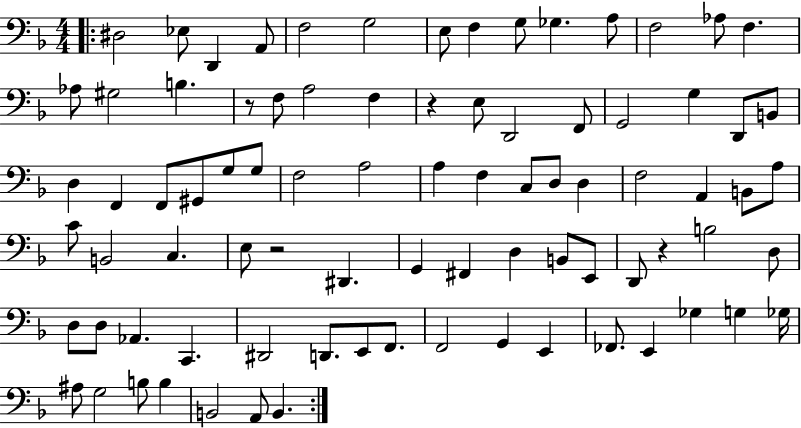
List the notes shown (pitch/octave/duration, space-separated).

D#3/h Eb3/e D2/q A2/e F3/h G3/h E3/e F3/q G3/e Gb3/q. A3/e F3/h Ab3/e F3/q. Ab3/e G#3/h B3/q. R/e F3/e A3/h F3/q R/q E3/e D2/h F2/e G2/h G3/q D2/e B2/e D3/q F2/q F2/e G#2/e G3/e G3/e F3/h A3/h A3/q F3/q C3/e D3/e D3/q F3/h A2/q B2/e A3/e C4/e B2/h C3/q. E3/e R/h D#2/q. G2/q F#2/q D3/q B2/e E2/e D2/e R/q B3/h D3/e D3/e D3/e Ab2/q. C2/q. D#2/h D2/e. E2/e F2/e. F2/h G2/q E2/q Fb2/e. E2/q Gb3/q G3/q Gb3/s A#3/e G3/h B3/e B3/q B2/h A2/e B2/q.